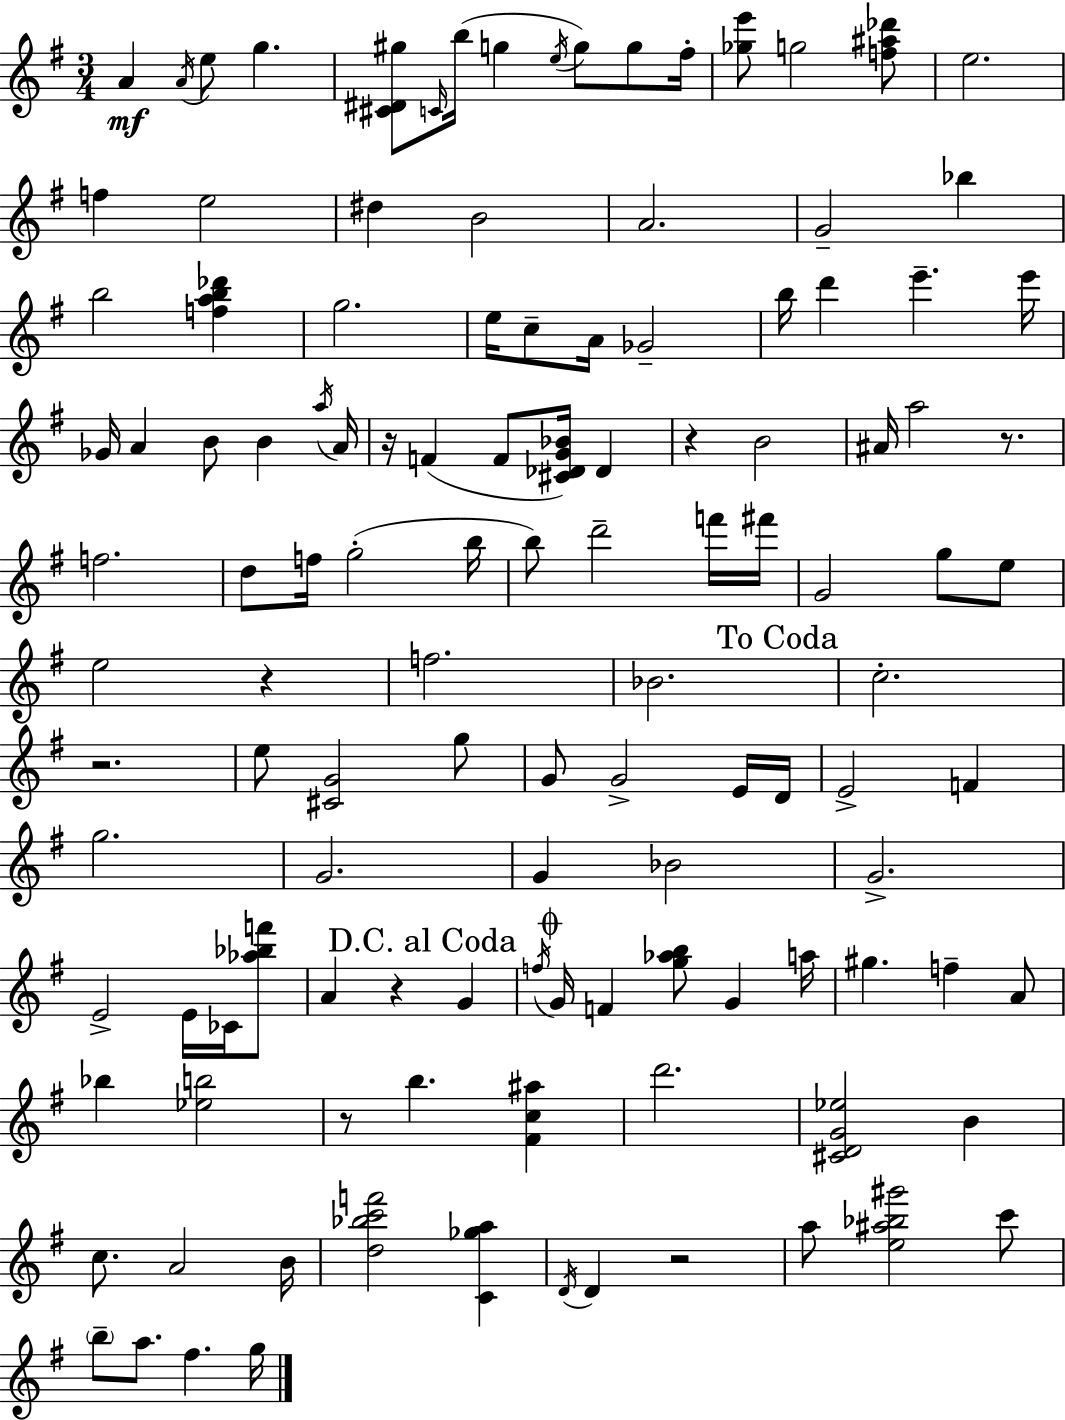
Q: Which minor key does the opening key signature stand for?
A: E minor